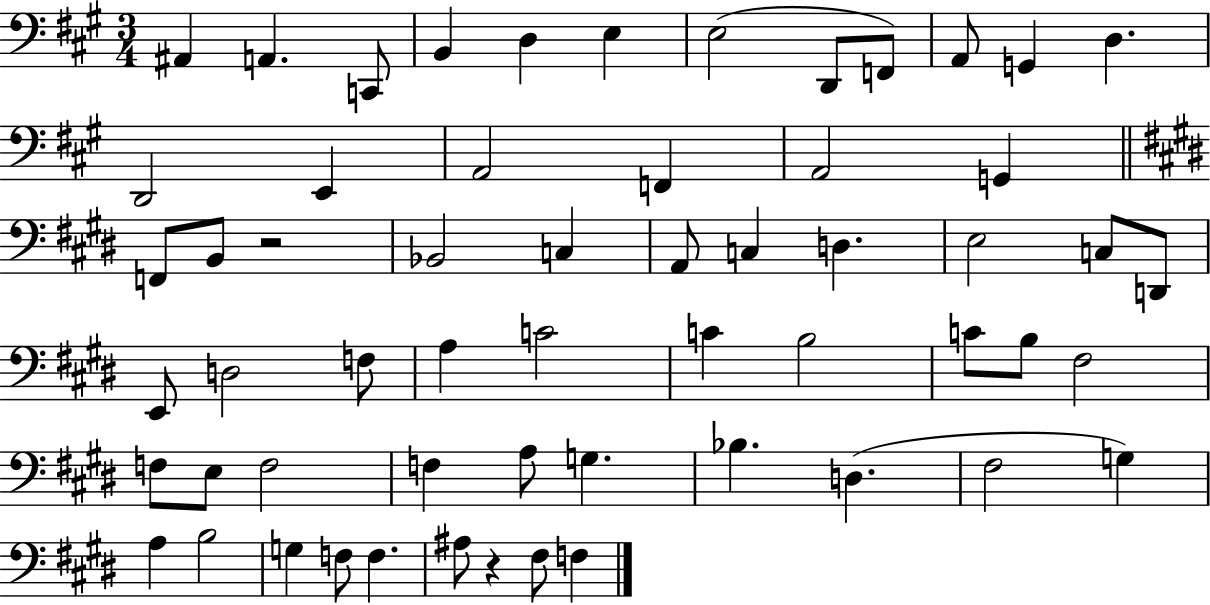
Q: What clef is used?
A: bass